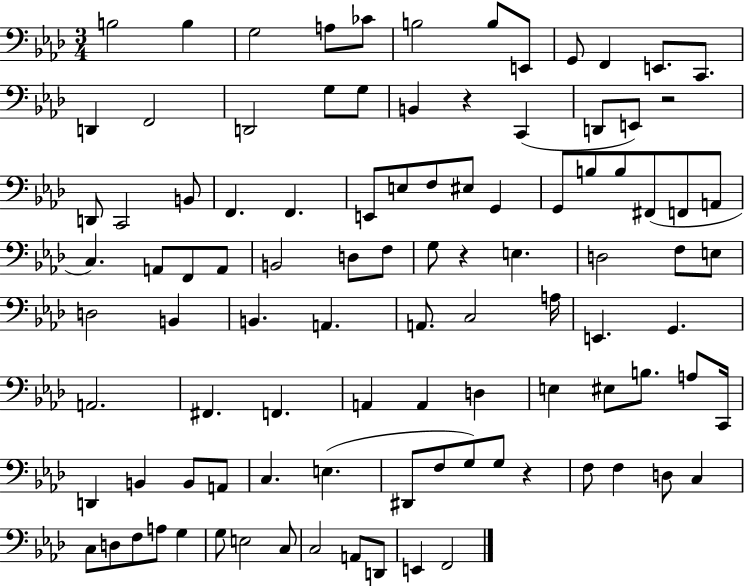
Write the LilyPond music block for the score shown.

{
  \clef bass
  \numericTimeSignature
  \time 3/4
  \key aes \major
  b2 b4 | g2 a8 ces'8 | b2 b8 e,8 | g,8 f,4 e,8. c,8. | \break d,4 f,2 | d,2 g8 g8 | b,4 r4 c,4( | d,8 e,8) r2 | \break d,8 c,2 b,8 | f,4. f,4. | e,8 e8 f8 eis8 g,4 | g,8 b8 b8 fis,8( f,8 a,8 | \break c4.) a,8 f,8 a,8 | b,2 d8 f8 | g8 r4 e4. | d2 f8 e8 | \break d2 b,4 | b,4. a,4. | a,8. c2 a16 | e,4. g,4. | \break a,2. | fis,4. f,4. | a,4 a,4 d4 | e4 eis8 b8. a8 c,16 | \break d,4 b,4 b,8 a,8 | c4. e4.( | dis,8 f8 g8) g8 r4 | f8 f4 d8 c4 | \break c8 d8 f8 a8 g4 | g8 e2 c8 | c2 a,8 d,8 | e,4 f,2 | \break \bar "|."
}